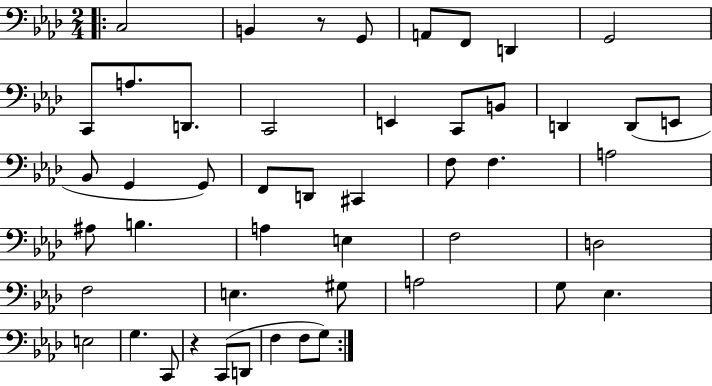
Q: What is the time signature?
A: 2/4